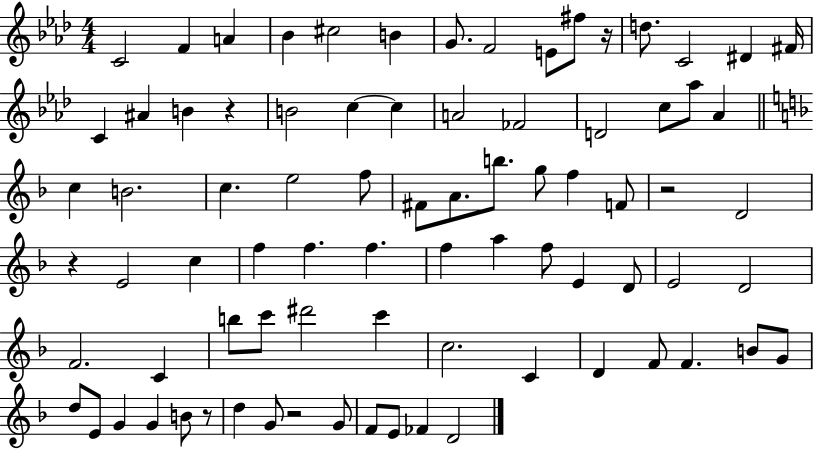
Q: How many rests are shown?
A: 6